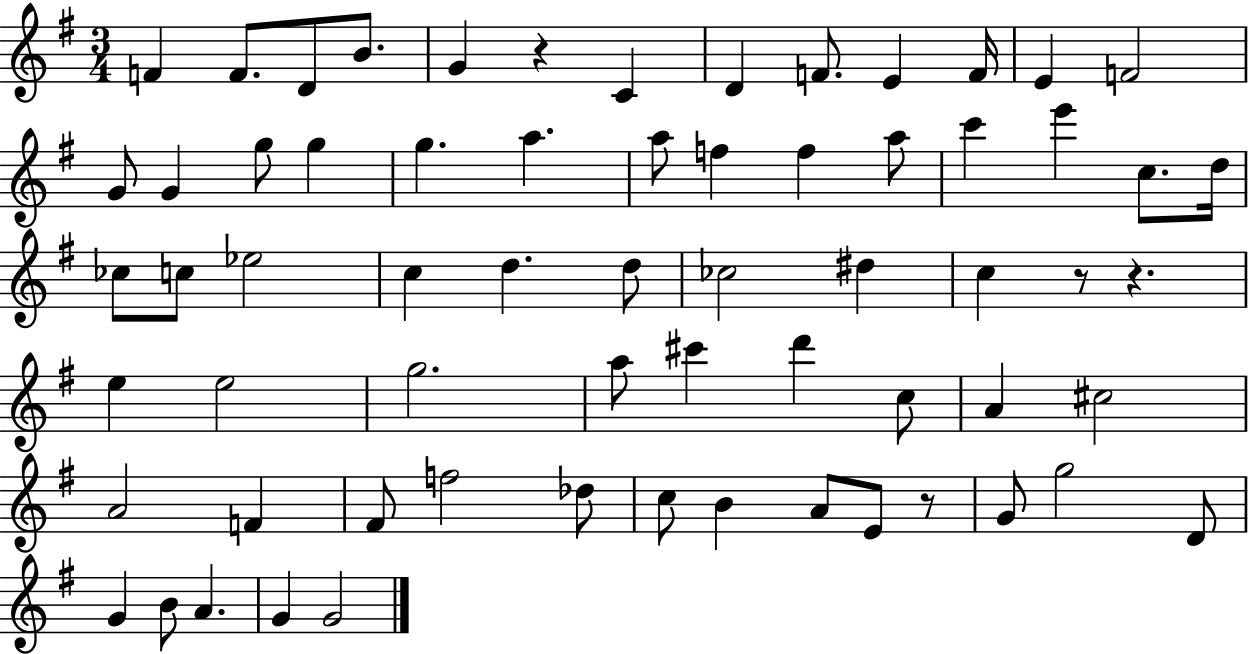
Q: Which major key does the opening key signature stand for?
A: G major